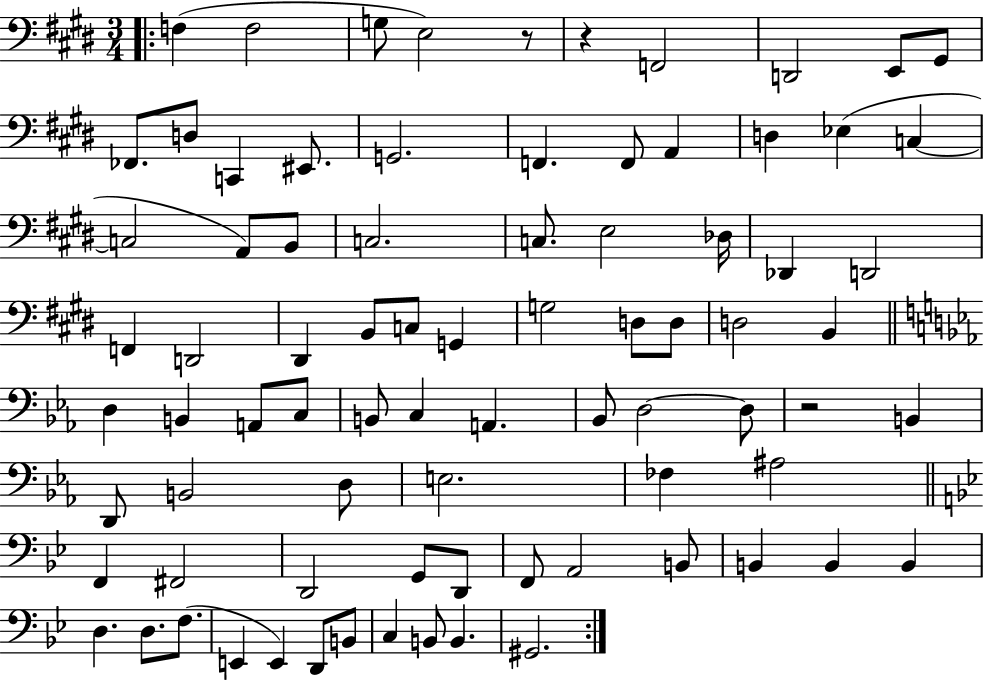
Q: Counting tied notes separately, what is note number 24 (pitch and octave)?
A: C3